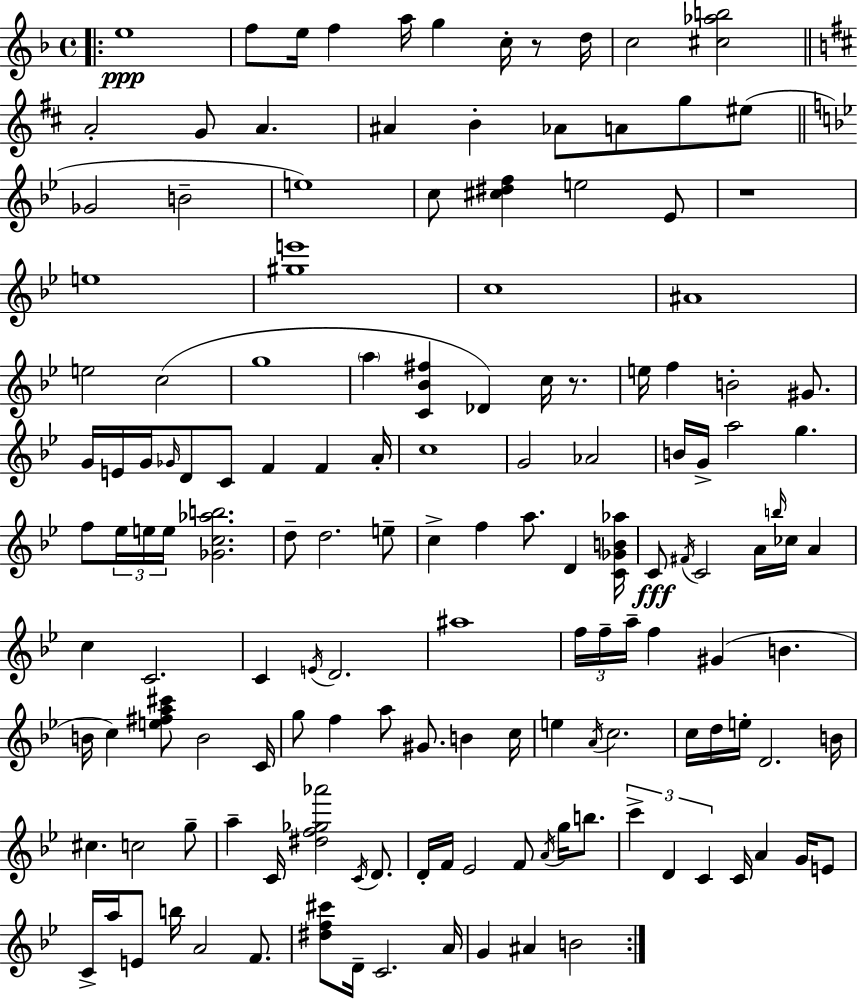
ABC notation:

X:1
T:
M:C
L:1/8
K:F
|: !ppp!e8 | f e/2 f2 a/2 g2 .c/2 z d/2 | c4 [^c_a=b]4 ||
K:Bm
.A4 G A3 | ^A2 .B2 _A =A g (^e ||
K:Bb
_G4 !tenuto!=B4 | =e8) | c [^c^df]2 =e4 _E | z8 |
=e8 | [^g=e']8 | c8 | ^A8 |
=e4 (c4 | g8 | a2 [CB^f]2 _D2) c/2 z3/2 | =e/2 f2 .=B4 ^G3/2 |
G/2 =E/2 G/2 {_G/2} D C F2 F2 .A/2 | c8 | G4 _A4 | =B/2 !accent!G/2 a4 g3 |
f (3e/2 =e/2 =e/2 [_Gc_a=b]6 | !tenuto!d d6 !tenuto!=e | !accent!c2 f2 a3/2 D2 [C_G=B_a]/2 | !fff!C {/^F/2} C4 A/2 {=b/2} _c/2 A2 |
c2 C6 | C2 {/=E/2} D6 | ^a8 | (3f/2 !tenuto!f/2 !tenuto!a/2 f2 (^G2 =B3 |
=B/2 c2) [=e^fa^c'] =B4 =C/2 | g f2 a ^G3/2 =B2 c/2 | =e2 {/A/2} c6 | c/2 d/2 .=e/2 D6 =B/2 |
^c3 =c4 !tenuto!g | !tenuto!a2 C/2 [^df_g_a']4 {/C/2} =D3/2 | .D/2 F/2 E4 F {/A/2} g/2 =b3/2 | (3!accent!c'2 D2 C2 C/2 A2 G/2 =E |
!accent!C/2 a/2 =E =b/2 A4 F3/2 | [^df^c'] !tenuto!=D/2 =C6 A/2 | G2 ^A2 =B4 :|